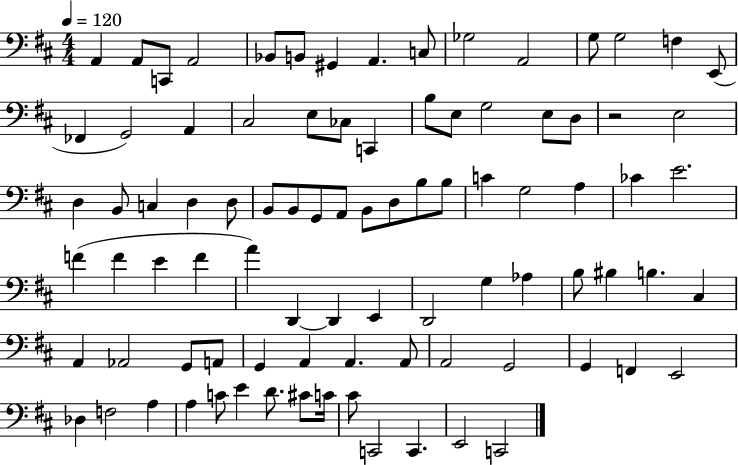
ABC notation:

X:1
T:
M:4/4
L:1/8
Q:1/4=120
K:D clef=bass
A,,2 A,, =C,, A,,4 | _B,, =B,, ^G,,2 A,,3 =C, | _G,4 A,,4 | G, G,4 =F,2 (E,, |
_F,,2 G,,4) A,,2 | C,4 E, _C, =C,,2 | B, E, G,4 E, D, | z4 E,4 |
D,2 B,, =C,2 D,2 D, | B,, B,, G,, A,, B,, D, B, B, | =C2 G,4 A,2 | _C2 E6 |
(=F2 =F2 E2 =F2 | A2) D,,2- D,,2 E,,2 | D,,4 G,2 _A,2 | B, ^B,2 =B,3 C,2 |
A,,2 _A,,4 G,, =A,, | G,,2 A,,2 A,,3 A,, | A,,4 G,,4 | G,,2 =F,,2 E,,4 |
_D,2 =F,4 A,2 | A,2 =C E2 D3/2 ^C =C/2 | C =C,,4 =C,,3 | E,,4 =C,,4 |]